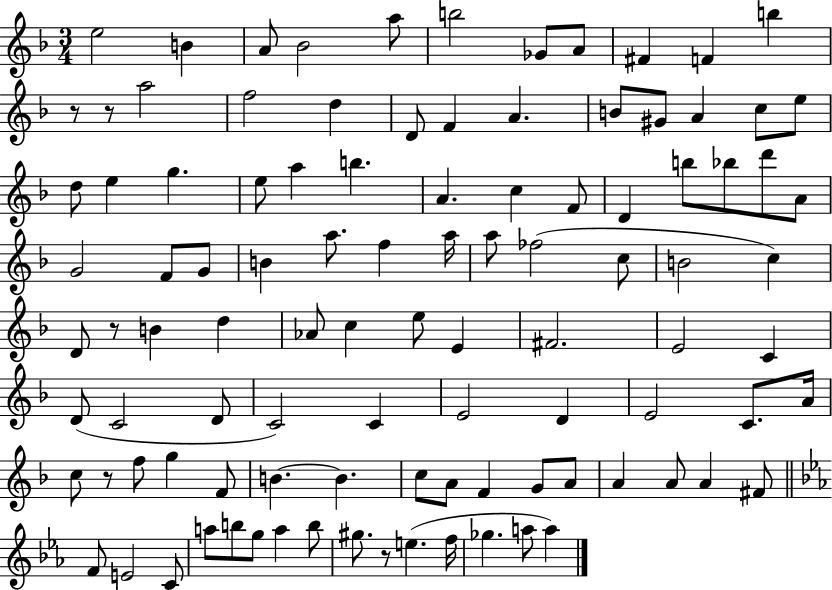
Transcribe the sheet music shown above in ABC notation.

X:1
T:
M:3/4
L:1/8
K:F
e4 =B2 | A B4 a | =b4 _G A | ^F2 =F2 =b2 |
z z a4 | f4 d2 | D F2 A3 | =B ^G A2 c e |
d e2 g3 | e a2 =b3 | A3 c2 F | D2 =b _b d' A |
G4 F G | =B2 a3/2 f2 a/2 | a (_f4 c | =B4 c2) |
D z =B2 d2 | _A c2 e E2 | ^F6 | E4 C2 |
(D C4 D | C4) C2 | E4 D2 | E4 C3/2 A/2 |
c z f g2 F | =B3- =B3 | c A F2 G A | A2 A A2 ^F ||
K:Eb
F =E4 C | =a =b g =a2 =b | ^g3/2 z (=e3 f/2 | _g3 =a =a2) |]